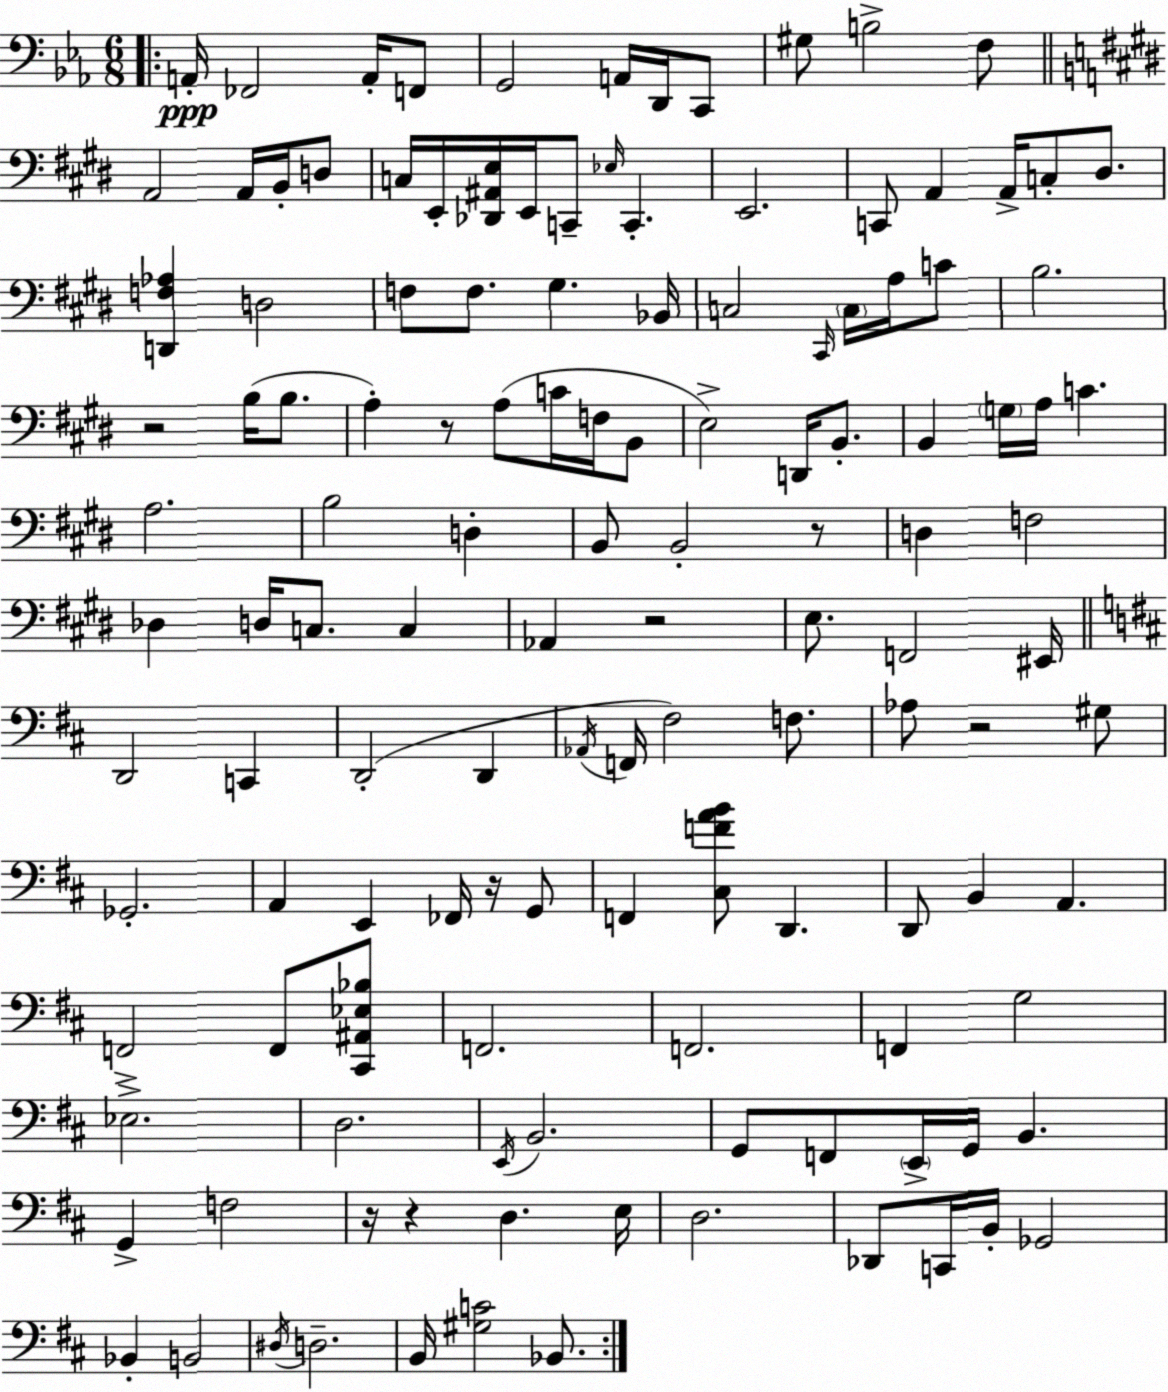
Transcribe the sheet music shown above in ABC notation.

X:1
T:
M:6/8
L:1/8
K:Eb clef=bass
|: !ppp!.=A,,/2 _F,,4 .=A,,/2 =F,, | G,,4 =A,,/2 D,,/2 C,, | ^G, !accent!=B,4 F, ||
K:E clef=bass
A,,4 A,,/2 .B,,/2 =D, | =C,/2 .E,,/2 [_D,,^A,,E,]/2 E,,/2 !tenuto!=C,, {_E,/2} .=C,,3 | E,,6 | =C,, A,,2 !accent!A,,/2 .=C, D,3/2 |
[=D,,=F,_A,]2 =D,4 | =F, =F,3/2 G,3 _B,,/2 | =C,4 {^C,,/2} =C,/2 A,/2 =C | B,6 |
z4 (B,/2 B,3/2 | .A,2) z (A, =C/2 =F,/2 B,, | !accent!E,4) =D,,/2 .B,,3/2 | B,,2 =G,/2 A,/2 =C3 |
A,6 | B,4 .=D,2 | B,, .B,,4 z | =D,2 =F,4 |
_D,2 =D,/2 =C,3/2 =C,2 | _A,,2 z4 | E,3/2 =F,,4 ^E,,/2 ||
K:Bm clef=bass
D,,4 =C,,2 | (.D,,4 D,,2 | {/_A,,/2} =F,,/2 ^F,4) =F,3/2 | _A, z4 ^G, |
._G,,6 | A,,2 E,,2 _F,,/2 z/2 G,, | =F,,2 [C,=FAB] D,,3 | D,, B,,2 A,,3 |
!accent!=F,,4 =F,, [C,,^A,,_E,_B,] | =F,,6 | =F,,6 | =F,,2 G,4 |
!accent!_E,6 | D,6 | {/E,,/2} B,,6 | G,, =F,, !accent!E,,/2 G,,/2 B,,3 |
!accent!G,,2 =F,4 | z/2 z2 D,3 E,/2 | D,6 | _D,, =C,,/2 .B,,/2 _G,,4 |
._B,,2 =B,,4 | {/^D,/2} !tenuto!=D,6 | B,,/2 [^G,=C]4 _B,,3/2 :|